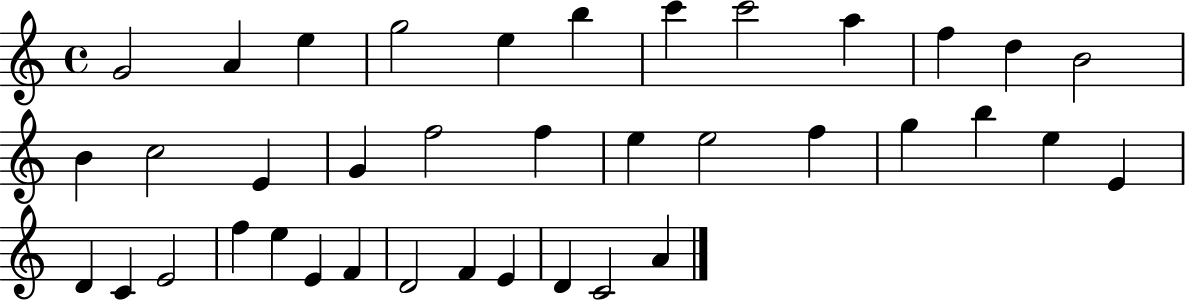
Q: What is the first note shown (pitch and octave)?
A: G4